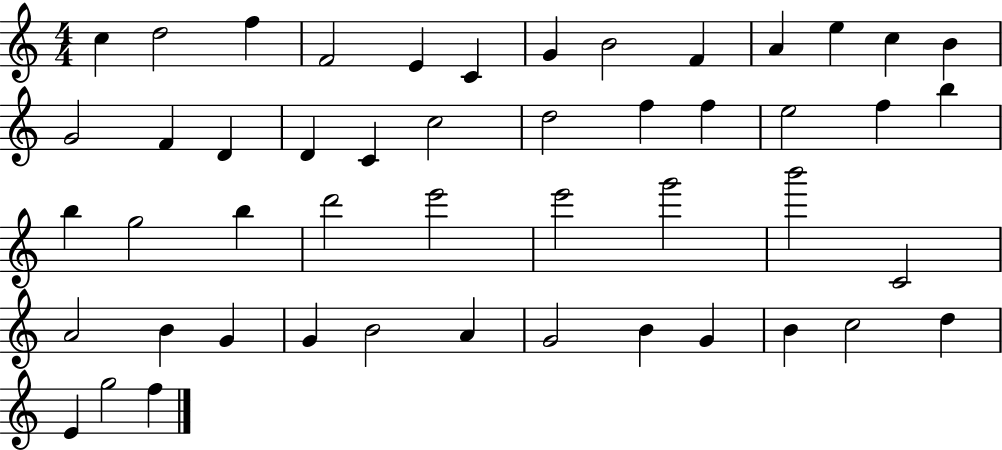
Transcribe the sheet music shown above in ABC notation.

X:1
T:
M:4/4
L:1/8
K:C
c2 d4 f2 | F4 E2 C2 | G2 B4 F2 | A2 e2 c2 B2 |
G4 F2 D2 | D2 C2 c4 | d4 f2 f2 | e4 f2 b2 |
b2 g4 b2 | d'4 e'4 | e'4 g'4 | b'4 C4 |
A4 B2 G2 | G2 B4 A2 | G4 B2 G2 | B2 c4 d2 |
E2 g4 f2 |]